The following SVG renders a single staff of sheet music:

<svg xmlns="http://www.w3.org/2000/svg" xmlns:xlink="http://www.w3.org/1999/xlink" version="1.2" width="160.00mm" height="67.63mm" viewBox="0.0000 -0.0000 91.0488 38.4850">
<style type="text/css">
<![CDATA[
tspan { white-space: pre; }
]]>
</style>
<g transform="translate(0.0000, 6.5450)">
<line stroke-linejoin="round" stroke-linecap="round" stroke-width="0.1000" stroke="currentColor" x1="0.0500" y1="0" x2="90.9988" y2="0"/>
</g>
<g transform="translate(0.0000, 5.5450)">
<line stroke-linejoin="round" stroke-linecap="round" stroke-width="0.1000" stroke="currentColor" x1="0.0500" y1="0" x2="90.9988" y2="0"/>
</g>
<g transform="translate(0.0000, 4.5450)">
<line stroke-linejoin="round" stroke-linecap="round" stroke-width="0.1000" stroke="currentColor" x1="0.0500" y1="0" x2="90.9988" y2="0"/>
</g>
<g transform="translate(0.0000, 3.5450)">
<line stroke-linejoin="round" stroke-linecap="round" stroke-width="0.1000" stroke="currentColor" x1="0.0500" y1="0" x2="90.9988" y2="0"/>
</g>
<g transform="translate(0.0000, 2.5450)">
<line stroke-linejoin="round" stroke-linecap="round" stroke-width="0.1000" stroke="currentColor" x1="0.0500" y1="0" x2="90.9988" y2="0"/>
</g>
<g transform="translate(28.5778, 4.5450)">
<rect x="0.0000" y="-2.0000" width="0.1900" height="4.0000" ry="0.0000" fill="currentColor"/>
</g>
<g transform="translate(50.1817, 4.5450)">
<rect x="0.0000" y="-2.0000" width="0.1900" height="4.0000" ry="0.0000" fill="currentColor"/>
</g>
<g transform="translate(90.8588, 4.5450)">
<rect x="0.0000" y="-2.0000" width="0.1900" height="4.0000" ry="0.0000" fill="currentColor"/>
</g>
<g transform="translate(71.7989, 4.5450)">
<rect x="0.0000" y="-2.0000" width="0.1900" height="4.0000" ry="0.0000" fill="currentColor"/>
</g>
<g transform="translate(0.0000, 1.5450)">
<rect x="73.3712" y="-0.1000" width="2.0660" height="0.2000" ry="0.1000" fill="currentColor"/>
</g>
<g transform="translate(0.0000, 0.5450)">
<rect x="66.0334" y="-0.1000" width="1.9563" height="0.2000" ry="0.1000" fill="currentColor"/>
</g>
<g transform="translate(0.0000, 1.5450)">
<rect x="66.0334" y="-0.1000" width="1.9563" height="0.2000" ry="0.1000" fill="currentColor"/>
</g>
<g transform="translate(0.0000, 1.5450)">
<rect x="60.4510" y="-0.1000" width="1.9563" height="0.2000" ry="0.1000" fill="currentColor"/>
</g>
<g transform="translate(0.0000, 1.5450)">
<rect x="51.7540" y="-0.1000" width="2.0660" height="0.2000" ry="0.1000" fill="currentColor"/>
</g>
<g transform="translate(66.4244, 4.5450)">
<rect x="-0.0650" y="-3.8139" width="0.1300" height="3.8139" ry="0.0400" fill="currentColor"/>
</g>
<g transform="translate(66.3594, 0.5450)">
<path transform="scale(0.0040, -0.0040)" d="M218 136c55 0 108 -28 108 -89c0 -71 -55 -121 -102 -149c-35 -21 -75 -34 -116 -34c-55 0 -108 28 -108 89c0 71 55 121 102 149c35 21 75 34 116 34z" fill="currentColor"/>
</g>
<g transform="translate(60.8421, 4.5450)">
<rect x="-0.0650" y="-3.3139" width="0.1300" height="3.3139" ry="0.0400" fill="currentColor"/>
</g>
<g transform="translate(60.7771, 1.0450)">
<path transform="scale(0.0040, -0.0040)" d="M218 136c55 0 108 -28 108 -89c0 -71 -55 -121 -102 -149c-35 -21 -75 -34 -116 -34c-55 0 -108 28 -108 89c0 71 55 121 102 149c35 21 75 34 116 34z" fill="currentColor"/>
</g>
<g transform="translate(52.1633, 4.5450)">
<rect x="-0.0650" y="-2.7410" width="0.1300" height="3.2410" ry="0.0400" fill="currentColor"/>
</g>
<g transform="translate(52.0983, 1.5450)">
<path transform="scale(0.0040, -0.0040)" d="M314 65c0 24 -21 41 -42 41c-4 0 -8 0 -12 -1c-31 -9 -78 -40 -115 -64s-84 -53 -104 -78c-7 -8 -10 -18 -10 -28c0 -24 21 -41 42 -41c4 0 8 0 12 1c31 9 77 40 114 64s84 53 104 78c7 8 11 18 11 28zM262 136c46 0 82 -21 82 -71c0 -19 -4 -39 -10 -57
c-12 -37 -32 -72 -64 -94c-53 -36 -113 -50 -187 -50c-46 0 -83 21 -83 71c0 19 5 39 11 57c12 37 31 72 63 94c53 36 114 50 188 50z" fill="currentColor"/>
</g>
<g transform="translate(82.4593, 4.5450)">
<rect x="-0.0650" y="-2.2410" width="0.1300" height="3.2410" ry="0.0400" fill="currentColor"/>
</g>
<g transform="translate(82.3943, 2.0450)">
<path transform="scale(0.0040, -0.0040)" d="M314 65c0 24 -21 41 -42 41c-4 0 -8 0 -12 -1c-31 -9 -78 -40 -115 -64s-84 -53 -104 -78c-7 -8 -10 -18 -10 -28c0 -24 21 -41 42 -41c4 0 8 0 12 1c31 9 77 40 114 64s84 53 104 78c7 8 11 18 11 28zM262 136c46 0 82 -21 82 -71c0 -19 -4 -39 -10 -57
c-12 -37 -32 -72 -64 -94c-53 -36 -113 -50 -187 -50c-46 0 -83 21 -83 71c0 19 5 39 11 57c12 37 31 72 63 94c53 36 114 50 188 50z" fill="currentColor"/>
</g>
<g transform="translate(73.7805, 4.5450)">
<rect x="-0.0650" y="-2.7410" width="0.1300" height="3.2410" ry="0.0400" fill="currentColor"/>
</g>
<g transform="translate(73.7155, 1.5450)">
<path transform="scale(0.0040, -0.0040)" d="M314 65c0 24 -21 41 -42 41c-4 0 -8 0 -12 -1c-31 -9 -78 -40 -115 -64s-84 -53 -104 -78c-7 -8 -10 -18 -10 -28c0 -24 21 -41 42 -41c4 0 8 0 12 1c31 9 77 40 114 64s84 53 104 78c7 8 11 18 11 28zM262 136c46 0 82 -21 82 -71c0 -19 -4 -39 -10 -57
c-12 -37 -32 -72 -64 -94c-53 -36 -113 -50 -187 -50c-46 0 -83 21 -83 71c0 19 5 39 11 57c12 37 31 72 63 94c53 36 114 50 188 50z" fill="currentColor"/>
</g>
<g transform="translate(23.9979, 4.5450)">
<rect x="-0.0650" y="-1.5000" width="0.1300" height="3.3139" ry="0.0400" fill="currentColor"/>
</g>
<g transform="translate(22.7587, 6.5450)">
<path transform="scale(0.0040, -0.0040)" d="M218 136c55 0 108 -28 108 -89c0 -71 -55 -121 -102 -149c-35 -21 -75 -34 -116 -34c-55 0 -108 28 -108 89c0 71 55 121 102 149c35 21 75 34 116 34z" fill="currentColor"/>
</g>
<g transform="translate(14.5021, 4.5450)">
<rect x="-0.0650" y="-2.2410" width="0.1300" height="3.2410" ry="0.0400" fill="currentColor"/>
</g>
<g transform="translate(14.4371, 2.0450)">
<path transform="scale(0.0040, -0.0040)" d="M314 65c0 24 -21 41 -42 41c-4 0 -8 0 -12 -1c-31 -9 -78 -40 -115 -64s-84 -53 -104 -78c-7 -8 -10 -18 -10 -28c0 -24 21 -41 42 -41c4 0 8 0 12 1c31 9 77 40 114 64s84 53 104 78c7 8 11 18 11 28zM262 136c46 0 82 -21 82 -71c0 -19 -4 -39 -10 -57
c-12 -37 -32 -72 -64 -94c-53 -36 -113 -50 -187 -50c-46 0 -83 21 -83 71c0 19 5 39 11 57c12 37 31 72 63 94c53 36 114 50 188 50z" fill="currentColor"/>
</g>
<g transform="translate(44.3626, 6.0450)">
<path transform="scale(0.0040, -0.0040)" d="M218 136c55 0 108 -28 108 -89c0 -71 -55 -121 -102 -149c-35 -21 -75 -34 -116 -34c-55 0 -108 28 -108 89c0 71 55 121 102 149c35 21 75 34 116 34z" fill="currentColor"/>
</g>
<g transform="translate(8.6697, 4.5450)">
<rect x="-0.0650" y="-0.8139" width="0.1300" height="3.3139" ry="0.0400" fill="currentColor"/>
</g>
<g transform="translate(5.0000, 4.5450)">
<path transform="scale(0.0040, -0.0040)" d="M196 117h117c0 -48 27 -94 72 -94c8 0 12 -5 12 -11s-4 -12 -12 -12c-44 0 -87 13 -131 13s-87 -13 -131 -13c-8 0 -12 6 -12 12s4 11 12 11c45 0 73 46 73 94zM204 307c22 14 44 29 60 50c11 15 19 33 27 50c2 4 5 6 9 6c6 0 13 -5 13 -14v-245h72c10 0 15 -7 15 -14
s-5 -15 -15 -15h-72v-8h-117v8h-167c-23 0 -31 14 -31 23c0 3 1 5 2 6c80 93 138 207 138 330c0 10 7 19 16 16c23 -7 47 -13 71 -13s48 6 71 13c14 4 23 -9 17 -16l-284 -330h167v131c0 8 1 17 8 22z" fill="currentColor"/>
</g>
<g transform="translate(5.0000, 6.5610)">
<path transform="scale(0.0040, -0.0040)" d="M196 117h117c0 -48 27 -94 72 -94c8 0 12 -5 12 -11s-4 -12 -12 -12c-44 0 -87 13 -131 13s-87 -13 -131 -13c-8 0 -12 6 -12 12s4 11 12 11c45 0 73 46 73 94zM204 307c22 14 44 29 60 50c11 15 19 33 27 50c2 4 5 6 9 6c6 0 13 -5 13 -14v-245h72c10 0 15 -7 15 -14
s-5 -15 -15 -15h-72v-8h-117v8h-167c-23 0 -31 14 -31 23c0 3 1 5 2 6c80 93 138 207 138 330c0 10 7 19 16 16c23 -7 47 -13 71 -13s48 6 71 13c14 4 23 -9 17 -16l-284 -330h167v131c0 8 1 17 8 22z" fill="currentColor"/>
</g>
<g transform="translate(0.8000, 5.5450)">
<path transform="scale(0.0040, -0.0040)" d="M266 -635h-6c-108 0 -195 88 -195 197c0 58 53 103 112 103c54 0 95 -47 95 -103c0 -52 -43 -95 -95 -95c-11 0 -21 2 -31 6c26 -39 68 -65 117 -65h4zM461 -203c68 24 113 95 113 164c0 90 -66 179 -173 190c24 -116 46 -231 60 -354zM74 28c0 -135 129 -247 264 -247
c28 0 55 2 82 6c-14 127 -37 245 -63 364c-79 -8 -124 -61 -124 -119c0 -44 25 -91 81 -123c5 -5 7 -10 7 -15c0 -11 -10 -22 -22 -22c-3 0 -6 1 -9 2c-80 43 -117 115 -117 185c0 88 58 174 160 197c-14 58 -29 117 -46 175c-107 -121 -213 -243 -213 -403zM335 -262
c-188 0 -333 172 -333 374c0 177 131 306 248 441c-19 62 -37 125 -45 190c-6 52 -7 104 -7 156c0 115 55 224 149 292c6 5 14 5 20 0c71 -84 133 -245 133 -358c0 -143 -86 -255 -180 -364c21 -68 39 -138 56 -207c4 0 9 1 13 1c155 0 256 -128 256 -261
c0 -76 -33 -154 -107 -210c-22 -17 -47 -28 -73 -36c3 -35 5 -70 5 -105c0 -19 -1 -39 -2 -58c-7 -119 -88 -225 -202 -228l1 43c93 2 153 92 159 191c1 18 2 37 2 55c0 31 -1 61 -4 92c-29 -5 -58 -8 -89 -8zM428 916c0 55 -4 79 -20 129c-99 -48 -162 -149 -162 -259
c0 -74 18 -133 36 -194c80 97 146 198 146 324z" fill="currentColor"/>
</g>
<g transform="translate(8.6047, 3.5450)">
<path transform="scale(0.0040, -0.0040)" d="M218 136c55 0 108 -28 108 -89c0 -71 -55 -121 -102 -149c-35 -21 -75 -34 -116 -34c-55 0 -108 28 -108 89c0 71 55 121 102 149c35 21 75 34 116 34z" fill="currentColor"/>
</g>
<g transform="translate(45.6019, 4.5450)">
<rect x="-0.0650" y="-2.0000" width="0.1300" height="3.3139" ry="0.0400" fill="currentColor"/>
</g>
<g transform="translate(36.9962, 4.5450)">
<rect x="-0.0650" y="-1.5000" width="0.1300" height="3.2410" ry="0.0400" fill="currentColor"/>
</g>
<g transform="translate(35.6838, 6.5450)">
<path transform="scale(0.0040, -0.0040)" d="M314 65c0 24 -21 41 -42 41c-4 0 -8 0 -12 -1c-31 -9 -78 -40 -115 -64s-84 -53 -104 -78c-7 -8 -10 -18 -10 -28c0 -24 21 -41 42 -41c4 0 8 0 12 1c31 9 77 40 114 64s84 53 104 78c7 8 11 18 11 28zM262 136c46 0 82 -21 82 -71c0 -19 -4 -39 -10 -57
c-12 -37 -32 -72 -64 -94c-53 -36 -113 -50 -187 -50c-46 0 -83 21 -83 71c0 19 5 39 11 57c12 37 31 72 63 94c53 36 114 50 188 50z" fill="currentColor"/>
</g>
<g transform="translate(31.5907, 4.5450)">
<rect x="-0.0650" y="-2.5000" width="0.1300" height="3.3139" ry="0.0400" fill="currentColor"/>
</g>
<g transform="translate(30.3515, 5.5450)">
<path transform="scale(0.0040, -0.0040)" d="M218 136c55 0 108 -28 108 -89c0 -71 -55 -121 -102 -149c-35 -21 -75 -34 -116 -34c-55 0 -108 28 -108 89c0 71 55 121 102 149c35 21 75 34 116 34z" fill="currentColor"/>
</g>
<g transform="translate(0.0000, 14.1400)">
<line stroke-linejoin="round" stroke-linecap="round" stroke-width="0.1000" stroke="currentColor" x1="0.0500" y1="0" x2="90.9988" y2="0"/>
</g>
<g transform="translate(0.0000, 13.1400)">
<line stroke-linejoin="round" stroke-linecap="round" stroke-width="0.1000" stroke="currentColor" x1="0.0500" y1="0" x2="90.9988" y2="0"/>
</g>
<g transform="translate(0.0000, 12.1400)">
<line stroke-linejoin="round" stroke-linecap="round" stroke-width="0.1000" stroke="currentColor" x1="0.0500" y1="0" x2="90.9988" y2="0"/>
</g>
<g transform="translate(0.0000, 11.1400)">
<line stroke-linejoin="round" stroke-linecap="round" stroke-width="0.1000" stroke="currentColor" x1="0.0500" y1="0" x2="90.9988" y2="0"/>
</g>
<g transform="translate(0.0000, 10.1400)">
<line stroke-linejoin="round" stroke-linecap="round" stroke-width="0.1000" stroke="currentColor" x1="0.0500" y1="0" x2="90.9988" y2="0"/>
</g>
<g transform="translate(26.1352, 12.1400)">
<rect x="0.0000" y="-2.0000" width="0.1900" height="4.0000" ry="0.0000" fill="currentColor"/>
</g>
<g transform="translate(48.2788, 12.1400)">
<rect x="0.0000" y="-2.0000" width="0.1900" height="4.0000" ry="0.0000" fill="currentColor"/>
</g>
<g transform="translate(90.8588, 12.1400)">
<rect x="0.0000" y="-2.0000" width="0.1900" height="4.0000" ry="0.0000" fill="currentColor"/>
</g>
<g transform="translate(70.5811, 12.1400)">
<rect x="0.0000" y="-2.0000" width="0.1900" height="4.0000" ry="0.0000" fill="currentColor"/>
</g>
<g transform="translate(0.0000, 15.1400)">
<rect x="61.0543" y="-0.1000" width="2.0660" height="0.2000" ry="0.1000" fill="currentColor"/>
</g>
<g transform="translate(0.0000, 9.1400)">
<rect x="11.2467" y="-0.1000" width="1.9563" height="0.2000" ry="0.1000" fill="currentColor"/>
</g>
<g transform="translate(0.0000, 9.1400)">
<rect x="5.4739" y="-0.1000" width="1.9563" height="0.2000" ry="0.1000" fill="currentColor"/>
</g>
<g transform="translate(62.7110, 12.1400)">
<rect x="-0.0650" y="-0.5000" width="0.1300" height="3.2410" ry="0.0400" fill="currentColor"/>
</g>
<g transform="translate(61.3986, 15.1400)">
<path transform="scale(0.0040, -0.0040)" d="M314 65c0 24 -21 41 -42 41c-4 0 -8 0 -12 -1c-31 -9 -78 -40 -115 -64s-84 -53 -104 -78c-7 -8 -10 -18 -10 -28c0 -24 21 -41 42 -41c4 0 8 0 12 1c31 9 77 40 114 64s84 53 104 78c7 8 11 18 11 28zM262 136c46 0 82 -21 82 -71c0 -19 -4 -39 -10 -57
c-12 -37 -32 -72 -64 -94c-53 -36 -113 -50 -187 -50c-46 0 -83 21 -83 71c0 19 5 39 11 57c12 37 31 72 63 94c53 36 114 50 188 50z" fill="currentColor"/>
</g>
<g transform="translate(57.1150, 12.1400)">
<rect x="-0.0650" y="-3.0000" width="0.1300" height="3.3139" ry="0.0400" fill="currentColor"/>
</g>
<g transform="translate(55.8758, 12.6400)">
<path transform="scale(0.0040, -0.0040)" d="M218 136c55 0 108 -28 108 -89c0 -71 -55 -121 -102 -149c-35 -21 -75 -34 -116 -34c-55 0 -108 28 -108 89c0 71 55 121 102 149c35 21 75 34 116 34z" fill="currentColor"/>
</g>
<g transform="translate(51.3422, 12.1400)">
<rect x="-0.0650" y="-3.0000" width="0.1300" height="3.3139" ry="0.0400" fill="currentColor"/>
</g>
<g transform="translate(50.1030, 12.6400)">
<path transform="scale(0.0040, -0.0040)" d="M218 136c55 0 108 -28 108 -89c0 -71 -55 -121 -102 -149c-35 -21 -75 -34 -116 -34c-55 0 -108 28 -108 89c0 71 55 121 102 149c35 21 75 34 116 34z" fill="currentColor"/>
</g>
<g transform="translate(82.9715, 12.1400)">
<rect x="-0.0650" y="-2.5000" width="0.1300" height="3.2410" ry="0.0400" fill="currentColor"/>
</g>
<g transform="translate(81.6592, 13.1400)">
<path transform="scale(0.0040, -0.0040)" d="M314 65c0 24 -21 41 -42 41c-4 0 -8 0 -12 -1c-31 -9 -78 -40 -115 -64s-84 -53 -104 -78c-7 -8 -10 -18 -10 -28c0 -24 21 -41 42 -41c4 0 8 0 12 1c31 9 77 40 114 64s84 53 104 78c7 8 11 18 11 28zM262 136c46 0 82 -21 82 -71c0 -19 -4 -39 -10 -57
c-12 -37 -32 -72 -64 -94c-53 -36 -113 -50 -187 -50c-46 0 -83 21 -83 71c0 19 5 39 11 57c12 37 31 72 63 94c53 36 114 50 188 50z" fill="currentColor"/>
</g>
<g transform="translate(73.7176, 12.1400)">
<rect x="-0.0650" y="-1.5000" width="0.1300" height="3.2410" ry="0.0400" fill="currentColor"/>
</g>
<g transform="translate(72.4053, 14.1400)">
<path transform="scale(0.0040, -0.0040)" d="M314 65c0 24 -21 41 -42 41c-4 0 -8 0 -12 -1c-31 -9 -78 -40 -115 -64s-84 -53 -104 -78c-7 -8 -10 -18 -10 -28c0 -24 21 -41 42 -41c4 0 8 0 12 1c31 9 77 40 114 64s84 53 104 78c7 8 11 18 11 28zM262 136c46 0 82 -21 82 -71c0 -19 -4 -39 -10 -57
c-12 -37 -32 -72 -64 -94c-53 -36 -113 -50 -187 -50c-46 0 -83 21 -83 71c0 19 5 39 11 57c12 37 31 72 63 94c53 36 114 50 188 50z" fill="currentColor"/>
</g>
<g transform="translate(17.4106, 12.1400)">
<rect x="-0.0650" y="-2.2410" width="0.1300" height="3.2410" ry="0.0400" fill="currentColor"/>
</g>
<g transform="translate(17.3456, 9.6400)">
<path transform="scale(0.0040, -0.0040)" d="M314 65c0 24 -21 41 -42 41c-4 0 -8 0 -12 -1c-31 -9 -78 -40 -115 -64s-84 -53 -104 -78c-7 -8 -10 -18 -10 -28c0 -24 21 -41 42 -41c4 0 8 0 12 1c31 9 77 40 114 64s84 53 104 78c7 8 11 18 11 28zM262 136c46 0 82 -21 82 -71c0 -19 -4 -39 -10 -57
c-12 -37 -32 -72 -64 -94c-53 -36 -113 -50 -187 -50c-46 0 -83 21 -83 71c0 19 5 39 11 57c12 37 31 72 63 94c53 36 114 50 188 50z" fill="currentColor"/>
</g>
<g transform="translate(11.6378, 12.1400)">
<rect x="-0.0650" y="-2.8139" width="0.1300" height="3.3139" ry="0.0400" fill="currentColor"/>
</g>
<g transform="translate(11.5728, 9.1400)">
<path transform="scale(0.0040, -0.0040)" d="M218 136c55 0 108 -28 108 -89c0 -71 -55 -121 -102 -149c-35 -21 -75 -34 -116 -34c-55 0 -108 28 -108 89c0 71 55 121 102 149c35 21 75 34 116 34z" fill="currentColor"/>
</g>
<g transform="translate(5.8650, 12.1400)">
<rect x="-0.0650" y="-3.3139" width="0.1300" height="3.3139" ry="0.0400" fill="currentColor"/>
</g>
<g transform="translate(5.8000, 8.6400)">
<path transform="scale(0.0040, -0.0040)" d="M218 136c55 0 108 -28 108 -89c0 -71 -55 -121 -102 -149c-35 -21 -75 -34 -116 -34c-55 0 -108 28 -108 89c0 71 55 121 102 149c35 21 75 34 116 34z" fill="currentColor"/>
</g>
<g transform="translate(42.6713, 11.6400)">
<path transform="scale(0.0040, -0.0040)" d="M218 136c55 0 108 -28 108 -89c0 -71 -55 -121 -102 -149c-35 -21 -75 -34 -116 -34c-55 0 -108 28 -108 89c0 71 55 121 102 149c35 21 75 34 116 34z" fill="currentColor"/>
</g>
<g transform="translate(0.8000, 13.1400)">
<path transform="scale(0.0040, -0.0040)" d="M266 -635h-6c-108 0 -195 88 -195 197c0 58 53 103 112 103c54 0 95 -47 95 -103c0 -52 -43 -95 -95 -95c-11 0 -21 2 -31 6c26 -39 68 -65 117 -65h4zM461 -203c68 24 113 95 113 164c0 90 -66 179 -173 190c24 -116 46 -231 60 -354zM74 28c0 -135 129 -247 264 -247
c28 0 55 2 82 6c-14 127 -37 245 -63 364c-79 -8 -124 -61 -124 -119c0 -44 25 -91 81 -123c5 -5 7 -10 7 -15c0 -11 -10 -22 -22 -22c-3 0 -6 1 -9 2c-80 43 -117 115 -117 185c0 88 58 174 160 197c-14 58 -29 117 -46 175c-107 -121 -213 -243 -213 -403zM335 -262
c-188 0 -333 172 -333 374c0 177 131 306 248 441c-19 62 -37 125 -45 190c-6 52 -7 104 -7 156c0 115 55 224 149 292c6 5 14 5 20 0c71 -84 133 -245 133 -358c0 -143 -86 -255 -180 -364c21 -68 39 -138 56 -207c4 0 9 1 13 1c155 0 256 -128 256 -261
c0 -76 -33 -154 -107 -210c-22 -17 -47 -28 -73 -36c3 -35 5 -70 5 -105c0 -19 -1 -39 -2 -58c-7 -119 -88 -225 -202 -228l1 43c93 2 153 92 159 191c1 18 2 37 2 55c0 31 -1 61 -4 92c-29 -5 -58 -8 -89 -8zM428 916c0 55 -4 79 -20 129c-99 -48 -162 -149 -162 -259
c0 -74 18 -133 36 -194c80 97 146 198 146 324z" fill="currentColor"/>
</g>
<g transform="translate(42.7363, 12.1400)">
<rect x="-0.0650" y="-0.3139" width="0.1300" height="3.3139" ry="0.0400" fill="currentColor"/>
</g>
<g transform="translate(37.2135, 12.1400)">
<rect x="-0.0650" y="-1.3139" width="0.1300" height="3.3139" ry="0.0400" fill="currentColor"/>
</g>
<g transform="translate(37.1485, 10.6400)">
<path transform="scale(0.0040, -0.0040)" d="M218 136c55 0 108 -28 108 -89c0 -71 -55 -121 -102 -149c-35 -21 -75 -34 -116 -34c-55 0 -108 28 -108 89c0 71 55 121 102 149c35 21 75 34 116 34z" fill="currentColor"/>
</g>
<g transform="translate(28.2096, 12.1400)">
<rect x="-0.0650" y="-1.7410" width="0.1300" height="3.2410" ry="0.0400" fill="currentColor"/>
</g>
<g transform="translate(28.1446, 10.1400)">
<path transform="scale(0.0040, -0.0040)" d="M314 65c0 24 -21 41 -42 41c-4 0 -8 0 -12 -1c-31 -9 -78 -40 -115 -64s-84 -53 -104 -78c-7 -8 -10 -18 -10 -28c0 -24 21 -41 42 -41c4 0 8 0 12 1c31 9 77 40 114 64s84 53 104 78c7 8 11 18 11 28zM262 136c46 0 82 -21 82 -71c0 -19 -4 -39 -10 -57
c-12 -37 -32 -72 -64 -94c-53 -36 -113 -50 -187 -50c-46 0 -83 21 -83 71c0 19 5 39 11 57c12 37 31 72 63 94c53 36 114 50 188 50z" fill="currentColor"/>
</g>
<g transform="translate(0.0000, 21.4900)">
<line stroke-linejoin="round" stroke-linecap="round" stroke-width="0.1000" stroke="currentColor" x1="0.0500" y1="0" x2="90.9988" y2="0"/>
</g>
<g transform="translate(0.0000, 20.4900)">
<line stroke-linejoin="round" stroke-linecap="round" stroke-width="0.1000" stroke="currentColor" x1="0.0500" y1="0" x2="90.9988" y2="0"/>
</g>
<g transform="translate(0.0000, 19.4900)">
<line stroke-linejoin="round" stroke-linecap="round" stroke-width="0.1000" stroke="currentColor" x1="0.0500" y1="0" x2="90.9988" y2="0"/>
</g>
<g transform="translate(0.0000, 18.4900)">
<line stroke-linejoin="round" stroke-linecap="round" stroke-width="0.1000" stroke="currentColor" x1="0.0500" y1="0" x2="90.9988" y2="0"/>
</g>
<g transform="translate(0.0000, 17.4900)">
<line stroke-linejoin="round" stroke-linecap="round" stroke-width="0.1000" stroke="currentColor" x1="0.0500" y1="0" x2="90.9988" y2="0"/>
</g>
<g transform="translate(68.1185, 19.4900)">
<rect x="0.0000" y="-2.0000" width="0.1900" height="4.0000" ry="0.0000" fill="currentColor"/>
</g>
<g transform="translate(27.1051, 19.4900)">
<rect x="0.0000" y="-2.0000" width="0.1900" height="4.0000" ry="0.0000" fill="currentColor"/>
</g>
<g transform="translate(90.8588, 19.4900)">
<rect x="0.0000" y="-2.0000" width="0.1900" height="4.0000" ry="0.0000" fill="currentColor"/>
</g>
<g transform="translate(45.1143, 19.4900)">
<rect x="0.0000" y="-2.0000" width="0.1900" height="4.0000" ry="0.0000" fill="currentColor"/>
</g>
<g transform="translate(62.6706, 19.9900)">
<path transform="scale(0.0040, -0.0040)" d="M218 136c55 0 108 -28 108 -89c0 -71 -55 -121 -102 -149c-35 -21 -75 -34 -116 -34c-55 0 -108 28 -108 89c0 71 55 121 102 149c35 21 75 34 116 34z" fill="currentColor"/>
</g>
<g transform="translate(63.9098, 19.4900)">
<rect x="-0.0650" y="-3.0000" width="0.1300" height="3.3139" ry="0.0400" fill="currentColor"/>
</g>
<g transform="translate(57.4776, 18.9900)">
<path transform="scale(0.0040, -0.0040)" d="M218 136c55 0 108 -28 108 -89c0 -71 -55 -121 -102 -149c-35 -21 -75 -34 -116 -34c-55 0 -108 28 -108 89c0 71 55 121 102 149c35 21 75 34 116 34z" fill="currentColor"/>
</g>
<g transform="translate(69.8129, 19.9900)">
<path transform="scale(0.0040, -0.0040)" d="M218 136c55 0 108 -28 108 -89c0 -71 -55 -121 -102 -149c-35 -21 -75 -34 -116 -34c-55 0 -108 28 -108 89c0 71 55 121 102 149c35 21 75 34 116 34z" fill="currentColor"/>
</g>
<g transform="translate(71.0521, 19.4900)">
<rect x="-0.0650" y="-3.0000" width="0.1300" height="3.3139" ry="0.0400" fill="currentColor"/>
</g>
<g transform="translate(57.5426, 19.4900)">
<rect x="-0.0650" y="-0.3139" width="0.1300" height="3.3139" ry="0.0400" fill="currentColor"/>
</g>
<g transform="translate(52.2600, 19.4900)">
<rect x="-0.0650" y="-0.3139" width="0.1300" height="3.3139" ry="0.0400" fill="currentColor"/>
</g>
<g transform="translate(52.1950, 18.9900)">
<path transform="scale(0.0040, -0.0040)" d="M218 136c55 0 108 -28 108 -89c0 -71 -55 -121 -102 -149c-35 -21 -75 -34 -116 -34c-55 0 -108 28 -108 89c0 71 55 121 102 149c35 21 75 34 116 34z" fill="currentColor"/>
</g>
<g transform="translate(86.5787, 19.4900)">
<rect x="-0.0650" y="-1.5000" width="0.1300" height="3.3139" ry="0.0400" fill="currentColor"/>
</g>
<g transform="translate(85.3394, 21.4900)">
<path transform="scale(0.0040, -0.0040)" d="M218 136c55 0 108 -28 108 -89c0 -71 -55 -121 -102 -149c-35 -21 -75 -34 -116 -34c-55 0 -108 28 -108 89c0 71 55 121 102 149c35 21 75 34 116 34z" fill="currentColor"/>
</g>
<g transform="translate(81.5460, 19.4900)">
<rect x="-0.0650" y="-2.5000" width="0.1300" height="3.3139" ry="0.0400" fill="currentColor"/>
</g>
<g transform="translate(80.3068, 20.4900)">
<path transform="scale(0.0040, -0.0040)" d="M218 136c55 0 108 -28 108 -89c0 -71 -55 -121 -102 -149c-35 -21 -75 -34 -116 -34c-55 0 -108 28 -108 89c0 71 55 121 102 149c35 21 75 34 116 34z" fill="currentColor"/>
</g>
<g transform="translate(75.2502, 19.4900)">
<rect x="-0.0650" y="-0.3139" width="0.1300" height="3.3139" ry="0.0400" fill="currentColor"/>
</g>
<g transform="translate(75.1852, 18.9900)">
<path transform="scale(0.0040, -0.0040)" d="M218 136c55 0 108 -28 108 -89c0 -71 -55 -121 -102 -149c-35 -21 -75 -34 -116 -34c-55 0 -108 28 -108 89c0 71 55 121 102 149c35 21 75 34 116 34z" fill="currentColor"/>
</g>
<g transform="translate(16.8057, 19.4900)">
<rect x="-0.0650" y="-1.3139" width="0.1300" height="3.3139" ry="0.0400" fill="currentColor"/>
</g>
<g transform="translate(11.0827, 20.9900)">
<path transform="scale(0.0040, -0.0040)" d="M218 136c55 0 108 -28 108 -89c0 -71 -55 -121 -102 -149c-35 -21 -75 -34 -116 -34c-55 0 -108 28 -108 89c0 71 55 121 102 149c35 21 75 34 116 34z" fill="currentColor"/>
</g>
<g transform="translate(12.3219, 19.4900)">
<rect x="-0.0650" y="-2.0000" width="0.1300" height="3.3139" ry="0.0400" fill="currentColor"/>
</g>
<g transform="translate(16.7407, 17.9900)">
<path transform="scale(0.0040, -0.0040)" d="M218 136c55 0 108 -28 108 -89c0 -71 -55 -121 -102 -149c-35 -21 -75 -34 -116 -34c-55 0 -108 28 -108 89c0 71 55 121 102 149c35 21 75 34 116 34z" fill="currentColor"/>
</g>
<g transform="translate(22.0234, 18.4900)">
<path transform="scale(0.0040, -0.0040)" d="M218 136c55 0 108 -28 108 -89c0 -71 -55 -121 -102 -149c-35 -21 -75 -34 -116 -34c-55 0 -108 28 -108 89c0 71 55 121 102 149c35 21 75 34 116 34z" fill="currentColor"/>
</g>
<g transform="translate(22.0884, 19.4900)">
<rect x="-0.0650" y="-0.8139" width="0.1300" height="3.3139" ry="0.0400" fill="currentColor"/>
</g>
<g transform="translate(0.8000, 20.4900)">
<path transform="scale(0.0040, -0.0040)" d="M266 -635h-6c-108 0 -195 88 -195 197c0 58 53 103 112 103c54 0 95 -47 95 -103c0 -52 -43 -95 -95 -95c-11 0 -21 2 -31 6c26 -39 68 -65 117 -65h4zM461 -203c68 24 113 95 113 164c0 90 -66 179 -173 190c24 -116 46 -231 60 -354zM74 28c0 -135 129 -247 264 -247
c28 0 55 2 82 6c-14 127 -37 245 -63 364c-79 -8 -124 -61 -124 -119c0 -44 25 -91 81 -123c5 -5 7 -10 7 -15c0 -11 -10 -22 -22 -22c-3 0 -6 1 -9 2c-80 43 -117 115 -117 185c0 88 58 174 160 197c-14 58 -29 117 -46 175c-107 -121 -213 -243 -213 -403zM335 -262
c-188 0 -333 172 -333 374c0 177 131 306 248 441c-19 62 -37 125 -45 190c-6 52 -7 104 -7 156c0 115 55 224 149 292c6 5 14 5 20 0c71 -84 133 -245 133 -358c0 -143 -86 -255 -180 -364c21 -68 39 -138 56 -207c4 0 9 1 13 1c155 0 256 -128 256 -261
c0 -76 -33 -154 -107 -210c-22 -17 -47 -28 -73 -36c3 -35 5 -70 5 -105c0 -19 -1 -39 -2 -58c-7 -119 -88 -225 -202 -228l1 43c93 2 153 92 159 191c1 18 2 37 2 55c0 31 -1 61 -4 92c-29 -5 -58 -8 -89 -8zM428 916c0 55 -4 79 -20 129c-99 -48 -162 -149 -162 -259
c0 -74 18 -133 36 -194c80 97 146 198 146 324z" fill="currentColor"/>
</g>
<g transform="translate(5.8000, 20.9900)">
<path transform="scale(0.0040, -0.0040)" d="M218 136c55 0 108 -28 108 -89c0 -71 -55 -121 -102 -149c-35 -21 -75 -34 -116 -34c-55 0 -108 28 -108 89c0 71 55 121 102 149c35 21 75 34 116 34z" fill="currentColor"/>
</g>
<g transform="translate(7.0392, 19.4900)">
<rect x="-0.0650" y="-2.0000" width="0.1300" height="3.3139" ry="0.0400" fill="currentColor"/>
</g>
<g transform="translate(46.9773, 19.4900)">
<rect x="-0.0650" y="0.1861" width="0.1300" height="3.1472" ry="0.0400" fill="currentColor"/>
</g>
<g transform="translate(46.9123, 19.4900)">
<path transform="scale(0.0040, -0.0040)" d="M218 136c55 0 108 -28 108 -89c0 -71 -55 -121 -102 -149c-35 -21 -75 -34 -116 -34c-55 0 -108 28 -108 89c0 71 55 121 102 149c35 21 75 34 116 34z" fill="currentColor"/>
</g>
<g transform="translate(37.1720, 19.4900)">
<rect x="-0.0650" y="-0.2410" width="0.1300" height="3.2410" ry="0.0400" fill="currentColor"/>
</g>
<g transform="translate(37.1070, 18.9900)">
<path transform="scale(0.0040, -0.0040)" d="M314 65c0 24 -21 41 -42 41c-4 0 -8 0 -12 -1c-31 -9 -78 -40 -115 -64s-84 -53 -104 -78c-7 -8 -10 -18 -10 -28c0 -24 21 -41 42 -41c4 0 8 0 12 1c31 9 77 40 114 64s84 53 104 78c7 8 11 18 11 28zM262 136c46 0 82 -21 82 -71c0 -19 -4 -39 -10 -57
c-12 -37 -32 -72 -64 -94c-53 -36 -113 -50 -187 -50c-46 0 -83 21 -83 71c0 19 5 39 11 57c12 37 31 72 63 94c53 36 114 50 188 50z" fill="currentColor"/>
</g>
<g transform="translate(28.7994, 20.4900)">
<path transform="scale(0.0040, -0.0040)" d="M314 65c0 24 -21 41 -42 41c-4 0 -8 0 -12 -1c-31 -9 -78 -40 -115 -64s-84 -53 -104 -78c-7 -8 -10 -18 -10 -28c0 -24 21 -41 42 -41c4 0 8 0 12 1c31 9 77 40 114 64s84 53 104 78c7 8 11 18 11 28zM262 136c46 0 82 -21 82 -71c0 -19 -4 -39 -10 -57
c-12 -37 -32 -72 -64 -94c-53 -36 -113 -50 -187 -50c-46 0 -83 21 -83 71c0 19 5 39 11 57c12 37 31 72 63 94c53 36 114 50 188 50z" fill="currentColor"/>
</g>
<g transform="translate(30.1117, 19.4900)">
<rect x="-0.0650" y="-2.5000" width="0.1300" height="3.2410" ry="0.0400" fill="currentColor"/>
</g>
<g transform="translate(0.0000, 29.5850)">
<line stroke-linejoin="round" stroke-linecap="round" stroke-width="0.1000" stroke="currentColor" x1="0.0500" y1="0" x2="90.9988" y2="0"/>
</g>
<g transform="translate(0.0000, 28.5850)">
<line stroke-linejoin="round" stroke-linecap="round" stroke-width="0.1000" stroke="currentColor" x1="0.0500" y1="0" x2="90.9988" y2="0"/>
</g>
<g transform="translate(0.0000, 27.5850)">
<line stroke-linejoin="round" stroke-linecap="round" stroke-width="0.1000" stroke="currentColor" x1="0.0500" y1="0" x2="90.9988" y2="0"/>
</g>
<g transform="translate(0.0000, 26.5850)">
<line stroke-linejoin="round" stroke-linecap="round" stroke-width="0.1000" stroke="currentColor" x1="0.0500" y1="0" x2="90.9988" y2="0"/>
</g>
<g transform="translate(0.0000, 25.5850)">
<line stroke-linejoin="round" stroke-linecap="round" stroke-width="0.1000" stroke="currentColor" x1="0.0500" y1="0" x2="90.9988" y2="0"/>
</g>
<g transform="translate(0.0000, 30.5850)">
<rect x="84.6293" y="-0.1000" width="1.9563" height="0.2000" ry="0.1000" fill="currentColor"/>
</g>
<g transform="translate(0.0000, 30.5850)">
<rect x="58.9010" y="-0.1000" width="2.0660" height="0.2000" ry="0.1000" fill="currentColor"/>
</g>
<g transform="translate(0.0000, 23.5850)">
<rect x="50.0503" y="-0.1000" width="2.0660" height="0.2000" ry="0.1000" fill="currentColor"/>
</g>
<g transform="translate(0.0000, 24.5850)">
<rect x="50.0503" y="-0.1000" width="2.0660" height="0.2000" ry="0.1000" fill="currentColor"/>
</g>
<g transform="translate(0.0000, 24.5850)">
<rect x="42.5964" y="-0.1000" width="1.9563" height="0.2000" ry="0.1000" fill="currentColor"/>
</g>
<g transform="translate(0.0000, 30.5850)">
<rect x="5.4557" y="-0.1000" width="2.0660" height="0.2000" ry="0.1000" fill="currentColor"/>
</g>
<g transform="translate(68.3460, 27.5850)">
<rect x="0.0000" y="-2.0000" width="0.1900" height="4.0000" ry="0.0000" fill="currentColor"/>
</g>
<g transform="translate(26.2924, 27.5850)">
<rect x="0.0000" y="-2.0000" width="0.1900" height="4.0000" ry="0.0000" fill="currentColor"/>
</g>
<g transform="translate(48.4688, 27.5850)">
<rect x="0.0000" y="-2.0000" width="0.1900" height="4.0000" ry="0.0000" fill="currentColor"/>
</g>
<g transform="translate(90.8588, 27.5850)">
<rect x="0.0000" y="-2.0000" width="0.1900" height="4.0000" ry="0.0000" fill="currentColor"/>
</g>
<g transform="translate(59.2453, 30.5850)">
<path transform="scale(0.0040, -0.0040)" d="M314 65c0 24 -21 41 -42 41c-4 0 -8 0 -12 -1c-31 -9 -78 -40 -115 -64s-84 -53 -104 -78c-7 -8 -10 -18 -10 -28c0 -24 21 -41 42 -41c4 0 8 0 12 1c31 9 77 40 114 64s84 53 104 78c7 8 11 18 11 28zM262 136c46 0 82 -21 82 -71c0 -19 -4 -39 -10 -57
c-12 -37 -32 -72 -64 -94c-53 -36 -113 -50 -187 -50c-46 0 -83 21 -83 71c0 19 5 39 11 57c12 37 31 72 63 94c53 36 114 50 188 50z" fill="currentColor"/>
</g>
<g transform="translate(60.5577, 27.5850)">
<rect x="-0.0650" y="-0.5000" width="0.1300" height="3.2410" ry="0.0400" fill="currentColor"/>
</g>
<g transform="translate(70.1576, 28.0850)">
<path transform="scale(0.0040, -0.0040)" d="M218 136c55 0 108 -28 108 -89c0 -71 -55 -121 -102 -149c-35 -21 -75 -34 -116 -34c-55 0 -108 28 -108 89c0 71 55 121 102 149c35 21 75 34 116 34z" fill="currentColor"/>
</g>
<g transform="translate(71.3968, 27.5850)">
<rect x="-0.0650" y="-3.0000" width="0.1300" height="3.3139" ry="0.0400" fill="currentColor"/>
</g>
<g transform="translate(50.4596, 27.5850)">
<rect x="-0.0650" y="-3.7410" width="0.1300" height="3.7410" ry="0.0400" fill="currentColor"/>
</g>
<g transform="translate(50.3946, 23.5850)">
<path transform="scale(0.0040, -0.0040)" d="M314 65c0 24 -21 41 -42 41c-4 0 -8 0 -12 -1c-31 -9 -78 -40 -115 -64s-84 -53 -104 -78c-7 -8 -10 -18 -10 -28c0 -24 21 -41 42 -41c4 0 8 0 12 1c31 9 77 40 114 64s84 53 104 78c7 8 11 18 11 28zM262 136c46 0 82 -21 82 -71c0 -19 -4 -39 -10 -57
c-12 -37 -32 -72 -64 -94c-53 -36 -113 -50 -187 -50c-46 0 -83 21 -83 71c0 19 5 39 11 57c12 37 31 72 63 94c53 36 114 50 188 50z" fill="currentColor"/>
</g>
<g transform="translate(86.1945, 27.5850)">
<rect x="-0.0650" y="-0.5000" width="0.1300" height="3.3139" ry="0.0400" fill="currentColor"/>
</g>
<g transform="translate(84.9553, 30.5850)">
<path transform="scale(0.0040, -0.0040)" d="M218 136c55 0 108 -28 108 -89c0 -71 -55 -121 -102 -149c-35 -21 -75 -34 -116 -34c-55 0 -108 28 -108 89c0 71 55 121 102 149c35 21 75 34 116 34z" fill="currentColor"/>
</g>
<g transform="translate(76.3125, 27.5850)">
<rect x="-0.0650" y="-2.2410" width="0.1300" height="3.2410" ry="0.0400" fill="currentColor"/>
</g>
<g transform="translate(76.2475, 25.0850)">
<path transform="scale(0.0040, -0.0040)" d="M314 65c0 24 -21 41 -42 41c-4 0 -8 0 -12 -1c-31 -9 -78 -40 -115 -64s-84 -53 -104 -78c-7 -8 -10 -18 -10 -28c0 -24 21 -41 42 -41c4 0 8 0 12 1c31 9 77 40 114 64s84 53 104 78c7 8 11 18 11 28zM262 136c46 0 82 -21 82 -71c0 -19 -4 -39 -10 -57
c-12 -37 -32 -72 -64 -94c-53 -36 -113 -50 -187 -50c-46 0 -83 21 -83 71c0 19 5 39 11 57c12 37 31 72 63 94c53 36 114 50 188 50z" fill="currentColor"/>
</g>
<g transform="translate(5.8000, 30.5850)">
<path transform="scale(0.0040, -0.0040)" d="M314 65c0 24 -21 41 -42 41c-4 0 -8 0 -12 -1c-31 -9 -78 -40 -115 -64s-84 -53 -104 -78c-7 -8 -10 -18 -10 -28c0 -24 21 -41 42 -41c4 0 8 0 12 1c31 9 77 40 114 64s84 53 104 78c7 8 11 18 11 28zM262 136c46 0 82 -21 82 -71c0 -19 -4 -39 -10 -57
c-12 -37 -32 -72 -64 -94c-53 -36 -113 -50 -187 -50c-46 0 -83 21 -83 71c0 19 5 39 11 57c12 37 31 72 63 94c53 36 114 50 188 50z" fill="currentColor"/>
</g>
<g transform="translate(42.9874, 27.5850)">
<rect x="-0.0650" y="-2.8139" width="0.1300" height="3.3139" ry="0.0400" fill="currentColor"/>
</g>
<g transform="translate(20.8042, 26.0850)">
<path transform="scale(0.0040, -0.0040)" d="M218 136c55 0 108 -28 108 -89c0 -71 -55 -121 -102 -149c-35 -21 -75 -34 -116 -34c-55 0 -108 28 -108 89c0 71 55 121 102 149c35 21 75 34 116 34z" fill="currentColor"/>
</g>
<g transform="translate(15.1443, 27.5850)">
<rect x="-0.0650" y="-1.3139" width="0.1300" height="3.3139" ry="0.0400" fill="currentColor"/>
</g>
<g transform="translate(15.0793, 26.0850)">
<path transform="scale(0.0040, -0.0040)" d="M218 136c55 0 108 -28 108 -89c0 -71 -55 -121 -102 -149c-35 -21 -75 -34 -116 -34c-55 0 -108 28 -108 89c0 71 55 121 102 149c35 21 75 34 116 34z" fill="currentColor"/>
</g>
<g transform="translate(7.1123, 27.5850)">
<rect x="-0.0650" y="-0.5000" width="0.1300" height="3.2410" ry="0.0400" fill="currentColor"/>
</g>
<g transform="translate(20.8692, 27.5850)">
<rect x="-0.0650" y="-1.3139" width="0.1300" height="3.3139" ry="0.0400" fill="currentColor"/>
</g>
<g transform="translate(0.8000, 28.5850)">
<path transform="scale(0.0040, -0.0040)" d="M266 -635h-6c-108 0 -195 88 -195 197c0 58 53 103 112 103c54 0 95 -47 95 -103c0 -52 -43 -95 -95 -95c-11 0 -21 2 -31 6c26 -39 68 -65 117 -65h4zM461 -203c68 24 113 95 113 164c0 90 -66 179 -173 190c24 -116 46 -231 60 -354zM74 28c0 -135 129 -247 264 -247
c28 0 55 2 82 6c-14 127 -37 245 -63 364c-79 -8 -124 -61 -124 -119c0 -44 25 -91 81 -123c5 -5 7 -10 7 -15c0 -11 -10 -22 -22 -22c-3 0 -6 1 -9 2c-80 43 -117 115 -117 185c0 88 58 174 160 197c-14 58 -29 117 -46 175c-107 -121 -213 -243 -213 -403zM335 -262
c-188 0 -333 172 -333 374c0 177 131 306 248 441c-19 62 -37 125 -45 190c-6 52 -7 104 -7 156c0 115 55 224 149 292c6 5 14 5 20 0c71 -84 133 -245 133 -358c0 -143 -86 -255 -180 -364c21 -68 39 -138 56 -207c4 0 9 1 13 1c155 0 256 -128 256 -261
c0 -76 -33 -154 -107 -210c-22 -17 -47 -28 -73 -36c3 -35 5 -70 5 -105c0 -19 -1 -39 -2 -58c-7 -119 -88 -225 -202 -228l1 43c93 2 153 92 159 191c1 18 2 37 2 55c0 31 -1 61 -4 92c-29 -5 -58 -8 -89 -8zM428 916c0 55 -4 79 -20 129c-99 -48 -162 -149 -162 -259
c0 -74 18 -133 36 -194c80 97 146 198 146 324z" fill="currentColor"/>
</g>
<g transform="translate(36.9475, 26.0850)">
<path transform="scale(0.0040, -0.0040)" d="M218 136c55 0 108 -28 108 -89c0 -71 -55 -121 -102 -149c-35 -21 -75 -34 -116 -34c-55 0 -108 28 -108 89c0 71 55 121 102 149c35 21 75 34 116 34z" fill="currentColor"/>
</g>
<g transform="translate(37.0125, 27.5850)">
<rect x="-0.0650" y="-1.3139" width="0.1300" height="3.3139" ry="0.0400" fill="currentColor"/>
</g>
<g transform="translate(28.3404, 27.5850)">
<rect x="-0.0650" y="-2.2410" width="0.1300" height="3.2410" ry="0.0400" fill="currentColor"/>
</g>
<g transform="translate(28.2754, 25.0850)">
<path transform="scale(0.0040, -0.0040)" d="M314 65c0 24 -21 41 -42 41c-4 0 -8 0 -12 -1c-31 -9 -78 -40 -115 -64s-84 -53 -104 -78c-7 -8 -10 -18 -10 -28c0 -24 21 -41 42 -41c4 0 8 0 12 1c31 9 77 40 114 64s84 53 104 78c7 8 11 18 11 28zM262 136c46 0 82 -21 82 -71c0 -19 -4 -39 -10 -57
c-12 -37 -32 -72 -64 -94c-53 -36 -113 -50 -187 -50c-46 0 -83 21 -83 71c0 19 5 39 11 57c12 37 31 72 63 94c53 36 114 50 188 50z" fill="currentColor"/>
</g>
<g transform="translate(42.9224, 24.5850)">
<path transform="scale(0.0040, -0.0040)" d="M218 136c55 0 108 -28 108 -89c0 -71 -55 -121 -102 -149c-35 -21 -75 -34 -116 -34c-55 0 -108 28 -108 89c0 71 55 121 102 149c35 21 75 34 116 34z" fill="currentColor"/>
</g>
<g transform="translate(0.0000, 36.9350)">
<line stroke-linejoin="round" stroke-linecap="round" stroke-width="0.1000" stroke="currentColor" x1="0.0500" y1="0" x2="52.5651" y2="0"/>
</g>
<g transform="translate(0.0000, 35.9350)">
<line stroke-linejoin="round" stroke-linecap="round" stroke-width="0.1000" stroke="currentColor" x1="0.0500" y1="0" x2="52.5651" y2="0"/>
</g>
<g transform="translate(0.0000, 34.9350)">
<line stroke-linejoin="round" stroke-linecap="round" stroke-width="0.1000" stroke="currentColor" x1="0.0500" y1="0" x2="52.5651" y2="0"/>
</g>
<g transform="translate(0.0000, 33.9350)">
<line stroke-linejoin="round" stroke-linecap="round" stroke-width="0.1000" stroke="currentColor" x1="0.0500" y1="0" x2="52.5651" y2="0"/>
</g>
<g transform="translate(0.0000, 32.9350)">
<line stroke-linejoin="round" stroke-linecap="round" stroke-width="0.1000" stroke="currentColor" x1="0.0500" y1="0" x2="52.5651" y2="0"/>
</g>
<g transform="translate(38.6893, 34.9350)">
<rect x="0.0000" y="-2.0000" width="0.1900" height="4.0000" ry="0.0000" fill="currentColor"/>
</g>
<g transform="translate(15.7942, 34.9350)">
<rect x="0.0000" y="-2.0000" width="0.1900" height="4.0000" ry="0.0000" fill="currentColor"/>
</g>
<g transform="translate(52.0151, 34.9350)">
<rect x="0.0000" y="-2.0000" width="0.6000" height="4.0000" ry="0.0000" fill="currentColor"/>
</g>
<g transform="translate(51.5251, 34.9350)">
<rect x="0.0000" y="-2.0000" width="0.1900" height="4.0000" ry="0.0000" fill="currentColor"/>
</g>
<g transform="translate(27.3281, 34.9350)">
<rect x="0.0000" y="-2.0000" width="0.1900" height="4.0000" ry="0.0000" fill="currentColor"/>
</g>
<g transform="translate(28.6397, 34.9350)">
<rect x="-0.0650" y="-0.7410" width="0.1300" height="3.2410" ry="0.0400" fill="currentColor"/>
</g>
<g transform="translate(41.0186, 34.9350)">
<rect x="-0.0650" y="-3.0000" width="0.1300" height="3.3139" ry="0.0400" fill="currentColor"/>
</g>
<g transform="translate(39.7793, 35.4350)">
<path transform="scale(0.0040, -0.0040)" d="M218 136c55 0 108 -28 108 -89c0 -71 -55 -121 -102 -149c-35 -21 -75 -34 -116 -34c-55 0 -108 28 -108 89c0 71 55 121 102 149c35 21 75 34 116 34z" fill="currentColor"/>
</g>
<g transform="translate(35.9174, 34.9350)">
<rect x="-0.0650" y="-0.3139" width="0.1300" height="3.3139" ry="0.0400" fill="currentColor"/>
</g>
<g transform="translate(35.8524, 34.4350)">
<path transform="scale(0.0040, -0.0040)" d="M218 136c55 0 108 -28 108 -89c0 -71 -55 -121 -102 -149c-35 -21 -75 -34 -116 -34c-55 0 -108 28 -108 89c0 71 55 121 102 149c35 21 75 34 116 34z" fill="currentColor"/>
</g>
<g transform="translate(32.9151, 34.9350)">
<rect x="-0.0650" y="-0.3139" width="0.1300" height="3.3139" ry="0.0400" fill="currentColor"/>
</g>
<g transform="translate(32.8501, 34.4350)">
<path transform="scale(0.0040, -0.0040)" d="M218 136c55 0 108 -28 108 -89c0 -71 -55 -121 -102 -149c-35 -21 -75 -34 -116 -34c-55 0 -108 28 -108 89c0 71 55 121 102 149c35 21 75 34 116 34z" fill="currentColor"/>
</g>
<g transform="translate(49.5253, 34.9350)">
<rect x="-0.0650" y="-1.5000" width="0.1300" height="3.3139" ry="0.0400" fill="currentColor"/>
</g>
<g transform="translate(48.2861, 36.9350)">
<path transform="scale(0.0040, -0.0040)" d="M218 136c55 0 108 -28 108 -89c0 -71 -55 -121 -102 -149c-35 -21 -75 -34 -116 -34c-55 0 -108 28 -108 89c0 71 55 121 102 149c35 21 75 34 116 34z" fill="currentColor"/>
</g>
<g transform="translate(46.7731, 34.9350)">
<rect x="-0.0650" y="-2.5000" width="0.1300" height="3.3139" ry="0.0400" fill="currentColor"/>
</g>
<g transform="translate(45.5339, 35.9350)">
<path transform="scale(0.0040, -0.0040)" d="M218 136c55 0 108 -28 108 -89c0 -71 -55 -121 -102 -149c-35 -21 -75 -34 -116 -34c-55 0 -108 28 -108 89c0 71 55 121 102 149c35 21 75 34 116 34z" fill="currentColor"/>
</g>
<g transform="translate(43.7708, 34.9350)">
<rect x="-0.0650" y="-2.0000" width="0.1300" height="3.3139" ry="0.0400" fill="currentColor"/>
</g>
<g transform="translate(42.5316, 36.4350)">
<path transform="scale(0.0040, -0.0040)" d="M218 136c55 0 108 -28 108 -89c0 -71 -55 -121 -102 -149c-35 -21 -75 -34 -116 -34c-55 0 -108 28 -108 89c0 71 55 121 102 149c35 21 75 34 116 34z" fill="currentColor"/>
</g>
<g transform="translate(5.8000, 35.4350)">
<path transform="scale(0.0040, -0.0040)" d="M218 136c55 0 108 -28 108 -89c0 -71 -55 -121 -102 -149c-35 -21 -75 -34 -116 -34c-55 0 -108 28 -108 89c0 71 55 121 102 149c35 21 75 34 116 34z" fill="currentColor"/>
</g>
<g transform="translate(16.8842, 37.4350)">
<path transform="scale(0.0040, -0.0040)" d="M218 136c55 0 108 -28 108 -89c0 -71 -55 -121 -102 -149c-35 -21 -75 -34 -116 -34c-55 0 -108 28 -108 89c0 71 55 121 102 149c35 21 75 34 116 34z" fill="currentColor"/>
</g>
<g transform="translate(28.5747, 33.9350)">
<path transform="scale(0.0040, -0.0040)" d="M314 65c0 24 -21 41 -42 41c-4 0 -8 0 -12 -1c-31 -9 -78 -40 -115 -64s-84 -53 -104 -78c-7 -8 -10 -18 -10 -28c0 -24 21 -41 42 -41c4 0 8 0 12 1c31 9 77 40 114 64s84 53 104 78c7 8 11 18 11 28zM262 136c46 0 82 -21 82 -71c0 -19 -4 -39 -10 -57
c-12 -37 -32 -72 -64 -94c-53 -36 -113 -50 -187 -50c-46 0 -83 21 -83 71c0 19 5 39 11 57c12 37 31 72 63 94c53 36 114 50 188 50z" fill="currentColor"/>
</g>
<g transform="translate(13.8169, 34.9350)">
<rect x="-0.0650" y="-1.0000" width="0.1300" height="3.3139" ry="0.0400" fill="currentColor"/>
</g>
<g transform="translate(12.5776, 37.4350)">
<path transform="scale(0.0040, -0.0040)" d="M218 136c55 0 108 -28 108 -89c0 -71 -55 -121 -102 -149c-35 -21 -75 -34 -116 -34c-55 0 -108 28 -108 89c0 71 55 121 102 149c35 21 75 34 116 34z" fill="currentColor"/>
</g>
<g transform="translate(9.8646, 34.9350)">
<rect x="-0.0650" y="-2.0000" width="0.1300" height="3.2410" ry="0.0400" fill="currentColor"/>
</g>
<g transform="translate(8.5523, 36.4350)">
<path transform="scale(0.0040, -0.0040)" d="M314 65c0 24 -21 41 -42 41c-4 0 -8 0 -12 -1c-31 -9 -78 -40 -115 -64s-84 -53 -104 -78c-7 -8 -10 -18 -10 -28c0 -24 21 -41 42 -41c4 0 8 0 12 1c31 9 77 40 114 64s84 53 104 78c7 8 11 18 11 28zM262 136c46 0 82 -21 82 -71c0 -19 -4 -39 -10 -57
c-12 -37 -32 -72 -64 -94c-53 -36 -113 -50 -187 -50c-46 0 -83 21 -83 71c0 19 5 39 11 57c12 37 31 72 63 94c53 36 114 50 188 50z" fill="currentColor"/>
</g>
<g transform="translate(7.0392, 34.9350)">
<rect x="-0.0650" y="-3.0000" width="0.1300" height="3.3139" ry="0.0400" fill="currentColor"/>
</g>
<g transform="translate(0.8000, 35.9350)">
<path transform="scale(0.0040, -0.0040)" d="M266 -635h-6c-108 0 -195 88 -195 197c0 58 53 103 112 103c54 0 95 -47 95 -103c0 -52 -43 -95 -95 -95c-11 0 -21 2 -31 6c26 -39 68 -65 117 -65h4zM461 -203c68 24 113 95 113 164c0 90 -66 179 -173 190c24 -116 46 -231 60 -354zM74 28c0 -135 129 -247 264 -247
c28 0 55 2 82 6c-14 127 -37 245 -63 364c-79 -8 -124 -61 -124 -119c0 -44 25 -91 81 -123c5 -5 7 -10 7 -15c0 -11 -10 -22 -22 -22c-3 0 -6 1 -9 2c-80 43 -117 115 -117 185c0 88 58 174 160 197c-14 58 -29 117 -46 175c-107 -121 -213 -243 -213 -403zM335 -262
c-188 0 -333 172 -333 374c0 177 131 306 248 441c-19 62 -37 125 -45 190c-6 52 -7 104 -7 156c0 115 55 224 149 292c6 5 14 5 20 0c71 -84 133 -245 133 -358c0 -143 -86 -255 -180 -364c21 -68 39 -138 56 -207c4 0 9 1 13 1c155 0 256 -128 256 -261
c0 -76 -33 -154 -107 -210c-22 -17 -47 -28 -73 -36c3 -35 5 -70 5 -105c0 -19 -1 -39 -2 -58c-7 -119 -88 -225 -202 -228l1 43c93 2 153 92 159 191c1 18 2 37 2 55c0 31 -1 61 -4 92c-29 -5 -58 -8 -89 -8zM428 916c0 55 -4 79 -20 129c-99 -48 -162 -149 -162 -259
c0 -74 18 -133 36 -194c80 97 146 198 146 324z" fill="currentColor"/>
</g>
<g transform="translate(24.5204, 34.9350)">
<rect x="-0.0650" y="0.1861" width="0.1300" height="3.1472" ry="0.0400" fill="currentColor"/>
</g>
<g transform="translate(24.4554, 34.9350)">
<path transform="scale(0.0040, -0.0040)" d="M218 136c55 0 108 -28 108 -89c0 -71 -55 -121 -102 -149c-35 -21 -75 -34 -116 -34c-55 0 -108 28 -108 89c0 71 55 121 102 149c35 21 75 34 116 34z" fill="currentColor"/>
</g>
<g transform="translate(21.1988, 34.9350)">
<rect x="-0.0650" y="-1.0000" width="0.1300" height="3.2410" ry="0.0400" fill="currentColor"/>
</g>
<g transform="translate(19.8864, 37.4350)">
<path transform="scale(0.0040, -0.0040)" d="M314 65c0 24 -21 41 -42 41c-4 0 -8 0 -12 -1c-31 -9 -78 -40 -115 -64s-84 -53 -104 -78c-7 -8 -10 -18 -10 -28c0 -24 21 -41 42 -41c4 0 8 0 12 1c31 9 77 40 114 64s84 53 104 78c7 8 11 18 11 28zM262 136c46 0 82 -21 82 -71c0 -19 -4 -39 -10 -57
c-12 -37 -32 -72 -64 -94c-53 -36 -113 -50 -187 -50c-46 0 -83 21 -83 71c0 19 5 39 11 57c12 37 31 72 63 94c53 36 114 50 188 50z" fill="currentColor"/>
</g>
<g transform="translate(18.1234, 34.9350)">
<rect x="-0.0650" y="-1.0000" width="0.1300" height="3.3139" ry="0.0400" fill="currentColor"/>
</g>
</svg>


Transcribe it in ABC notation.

X:1
T:
M:4/4
L:1/8
K:C
d2 g4 E2 | G2 E4 F2 | a4 b2 c'2 | a4 g4 |
b2 a2 g4 | f4 e2 c2 | A2 A2 C4 | E4 G4 |
F2 F2 e2 d2 | G4 c4 | B2 c2 c2 A2 | A2 c2 G2 E2 |
C4 e2 e2 | g4 e2 a2 | c'4 C4 | A2 g4 C2 |
A2 F4 D2 | D2 D4 B2 | d4 c2 c2 | A2 F2 G2 E2 |]